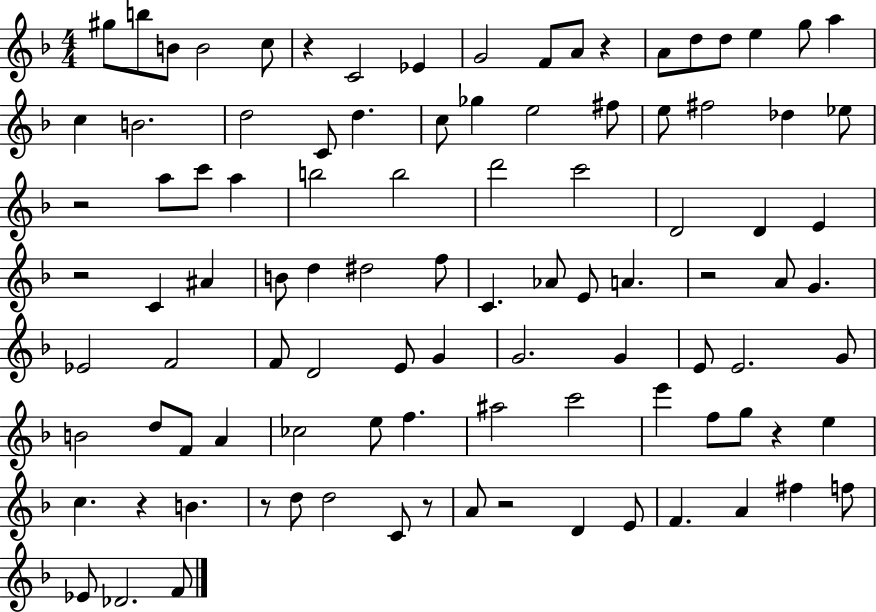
G#5/e B5/e B4/e B4/h C5/e R/q C4/h Eb4/q G4/h F4/e A4/e R/q A4/e D5/e D5/e E5/q G5/e A5/q C5/q B4/h. D5/h C4/e D5/q. C5/e Gb5/q E5/h F#5/e E5/e F#5/h Db5/q Eb5/e R/h A5/e C6/e A5/q B5/h B5/h D6/h C6/h D4/h D4/q E4/q R/h C4/q A#4/q B4/e D5/q D#5/h F5/e C4/q. Ab4/e E4/e A4/q. R/h A4/e G4/q. Eb4/h F4/h F4/e D4/h E4/e G4/q G4/h. G4/q E4/e E4/h. G4/e B4/h D5/e F4/e A4/q Cb5/h E5/e F5/q. A#5/h C6/h E6/q F5/e G5/e R/q E5/q C5/q. R/q B4/q. R/e D5/e D5/h C4/e R/e A4/e R/h D4/q E4/e F4/q. A4/q F#5/q F5/e Eb4/e Db4/h. F4/e